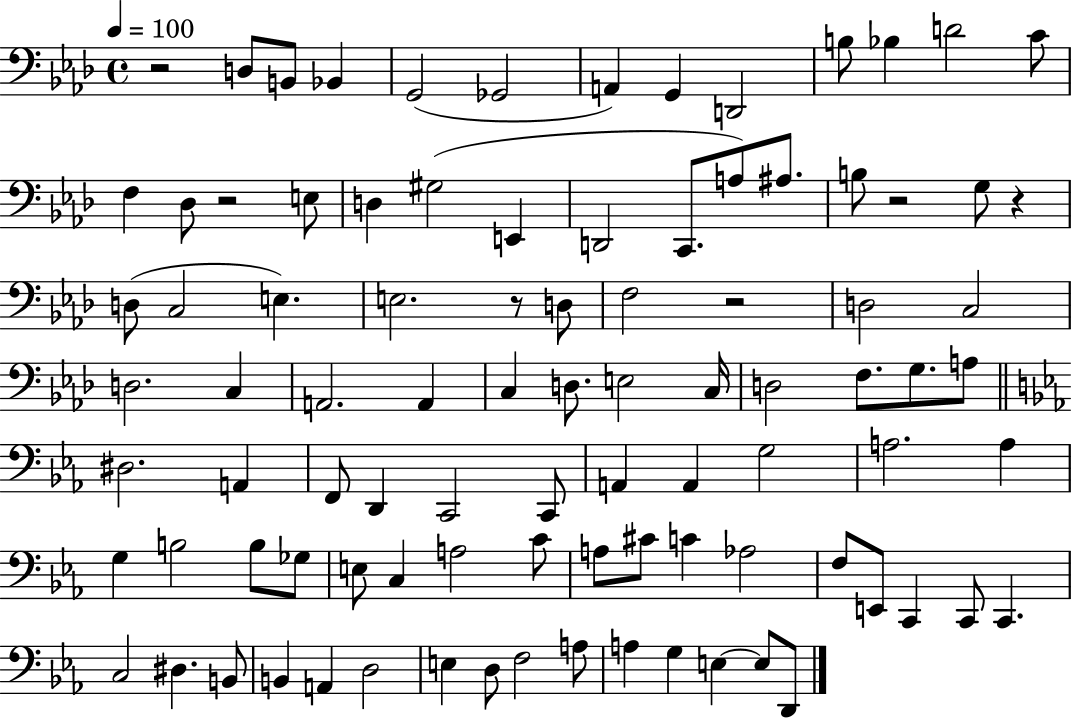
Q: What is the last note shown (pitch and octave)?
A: D2